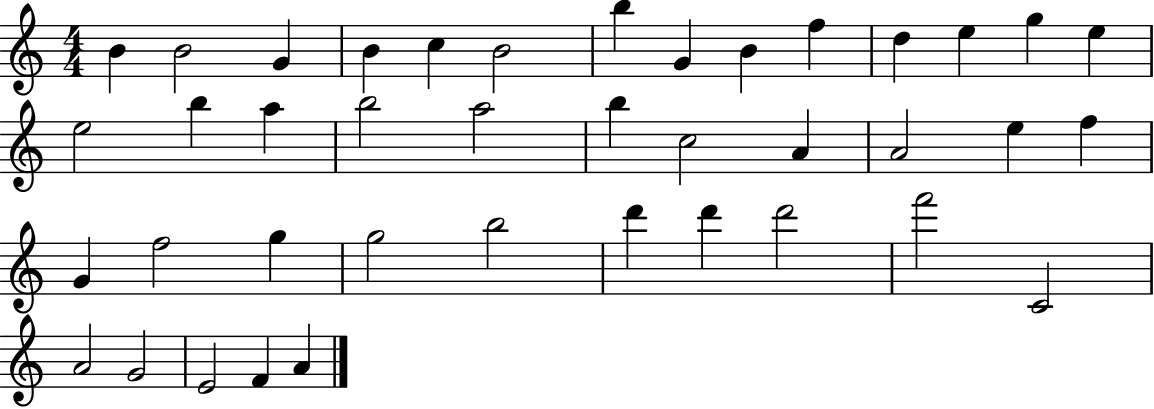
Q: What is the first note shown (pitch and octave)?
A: B4